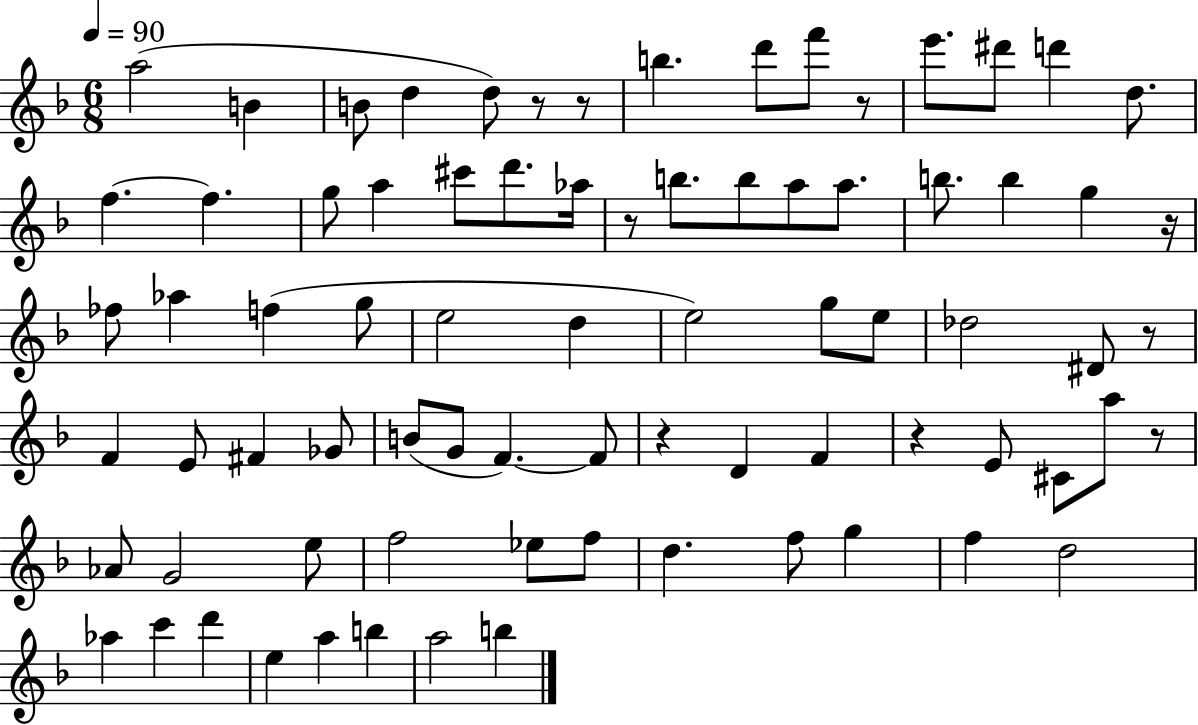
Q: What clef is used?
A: treble